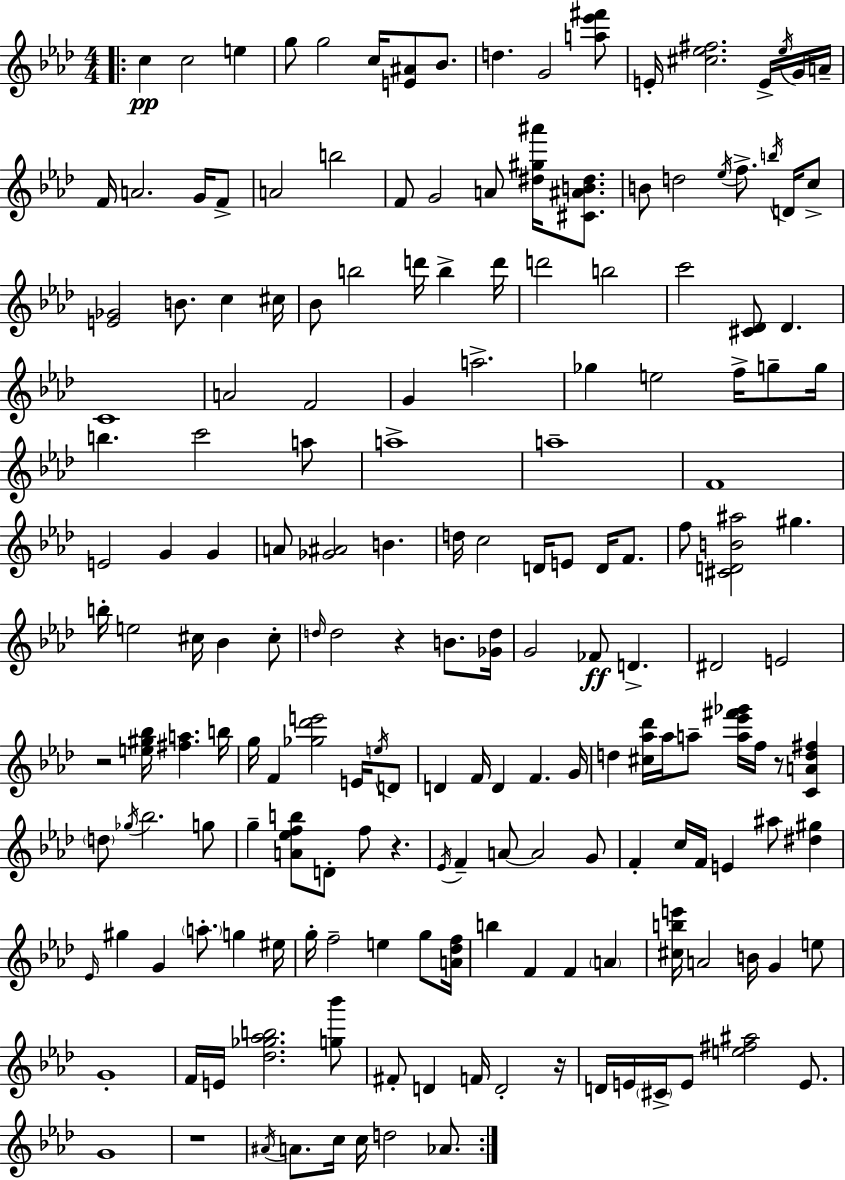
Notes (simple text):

C5/q C5/h E5/q G5/e G5/h C5/s [E4,A#4]/e Bb4/e. D5/q. G4/h [A5,Eb6,F#6]/e E4/s [C#5,Eb5,F#5]/h. E4/s {Eb5/s} G4/s A4/s F4/s A4/h. G4/s F4/e A4/h B5/h F4/e G4/h A4/e [D#5,G#5,A#6]/s [C#4,A#4,B4,D#5]/e. B4/e D5/h {Eb5/s} F5/e. {B5/s} D4/s C5/e [E4,Gb4]/h B4/e. C5/q C#5/s Bb4/e B5/h D6/s B5/q D6/s D6/h B5/h C6/h [C#4,Db4]/e Db4/q. C4/w A4/h F4/h G4/q A5/h. Gb5/q E5/h F5/s G5/e G5/s B5/q. C6/h A5/e A5/w A5/w F4/w E4/h G4/q G4/q A4/e [Gb4,A#4]/h B4/q. D5/s C5/h D4/s E4/e D4/s F4/e. F5/e [C#4,D4,B4,A#5]/h G#5/q. B5/s E5/h C#5/s Bb4/q C#5/e {D5/s} D5/h R/q B4/e. [Gb4,D5]/s G4/h Fb4/e D4/q. D#4/h E4/h R/h [E5,G#5,Bb5]/s [F#5,A5]/q. B5/s G5/s F4/q [Gb5,Db6,E6]/h E4/s {E5/s} D4/e D4/q F4/s D4/q F4/q. G4/s D5/q [C#5,Ab5,Db6]/s Ab5/s A5/e [A5,Eb6,F#6,Gb6]/s F5/s R/e [C4,A4,D5,F#5]/q D5/e {Gb5/s} Bb5/h. G5/e G5/q [A4,Eb5,F5,B5]/e D4/e F5/e R/q. {Eb4/s} F4/q A4/e A4/h G4/e F4/q C5/s F4/s E4/q A#5/e [D#5,G#5]/q {Eb4/s} G#5/q G4/q A5/e. G5/q E#5/s G5/s F5/h E5/q G5/e [A4,Db5,F5]/s B5/q F4/q F4/q A4/q [C#5,B5,E6]/s A4/h B4/s G4/q E5/e G4/w F4/s E4/s [Db5,Gb5,Ab5,B5]/h. [G5,Bb6]/e F#4/e D4/q F4/s D4/h R/s D4/s E4/s C#4/s E4/e [E5,F#5,A#5]/h E4/e. G4/w R/w {A#4/s} A4/e. C5/s C5/s D5/h Ab4/e.